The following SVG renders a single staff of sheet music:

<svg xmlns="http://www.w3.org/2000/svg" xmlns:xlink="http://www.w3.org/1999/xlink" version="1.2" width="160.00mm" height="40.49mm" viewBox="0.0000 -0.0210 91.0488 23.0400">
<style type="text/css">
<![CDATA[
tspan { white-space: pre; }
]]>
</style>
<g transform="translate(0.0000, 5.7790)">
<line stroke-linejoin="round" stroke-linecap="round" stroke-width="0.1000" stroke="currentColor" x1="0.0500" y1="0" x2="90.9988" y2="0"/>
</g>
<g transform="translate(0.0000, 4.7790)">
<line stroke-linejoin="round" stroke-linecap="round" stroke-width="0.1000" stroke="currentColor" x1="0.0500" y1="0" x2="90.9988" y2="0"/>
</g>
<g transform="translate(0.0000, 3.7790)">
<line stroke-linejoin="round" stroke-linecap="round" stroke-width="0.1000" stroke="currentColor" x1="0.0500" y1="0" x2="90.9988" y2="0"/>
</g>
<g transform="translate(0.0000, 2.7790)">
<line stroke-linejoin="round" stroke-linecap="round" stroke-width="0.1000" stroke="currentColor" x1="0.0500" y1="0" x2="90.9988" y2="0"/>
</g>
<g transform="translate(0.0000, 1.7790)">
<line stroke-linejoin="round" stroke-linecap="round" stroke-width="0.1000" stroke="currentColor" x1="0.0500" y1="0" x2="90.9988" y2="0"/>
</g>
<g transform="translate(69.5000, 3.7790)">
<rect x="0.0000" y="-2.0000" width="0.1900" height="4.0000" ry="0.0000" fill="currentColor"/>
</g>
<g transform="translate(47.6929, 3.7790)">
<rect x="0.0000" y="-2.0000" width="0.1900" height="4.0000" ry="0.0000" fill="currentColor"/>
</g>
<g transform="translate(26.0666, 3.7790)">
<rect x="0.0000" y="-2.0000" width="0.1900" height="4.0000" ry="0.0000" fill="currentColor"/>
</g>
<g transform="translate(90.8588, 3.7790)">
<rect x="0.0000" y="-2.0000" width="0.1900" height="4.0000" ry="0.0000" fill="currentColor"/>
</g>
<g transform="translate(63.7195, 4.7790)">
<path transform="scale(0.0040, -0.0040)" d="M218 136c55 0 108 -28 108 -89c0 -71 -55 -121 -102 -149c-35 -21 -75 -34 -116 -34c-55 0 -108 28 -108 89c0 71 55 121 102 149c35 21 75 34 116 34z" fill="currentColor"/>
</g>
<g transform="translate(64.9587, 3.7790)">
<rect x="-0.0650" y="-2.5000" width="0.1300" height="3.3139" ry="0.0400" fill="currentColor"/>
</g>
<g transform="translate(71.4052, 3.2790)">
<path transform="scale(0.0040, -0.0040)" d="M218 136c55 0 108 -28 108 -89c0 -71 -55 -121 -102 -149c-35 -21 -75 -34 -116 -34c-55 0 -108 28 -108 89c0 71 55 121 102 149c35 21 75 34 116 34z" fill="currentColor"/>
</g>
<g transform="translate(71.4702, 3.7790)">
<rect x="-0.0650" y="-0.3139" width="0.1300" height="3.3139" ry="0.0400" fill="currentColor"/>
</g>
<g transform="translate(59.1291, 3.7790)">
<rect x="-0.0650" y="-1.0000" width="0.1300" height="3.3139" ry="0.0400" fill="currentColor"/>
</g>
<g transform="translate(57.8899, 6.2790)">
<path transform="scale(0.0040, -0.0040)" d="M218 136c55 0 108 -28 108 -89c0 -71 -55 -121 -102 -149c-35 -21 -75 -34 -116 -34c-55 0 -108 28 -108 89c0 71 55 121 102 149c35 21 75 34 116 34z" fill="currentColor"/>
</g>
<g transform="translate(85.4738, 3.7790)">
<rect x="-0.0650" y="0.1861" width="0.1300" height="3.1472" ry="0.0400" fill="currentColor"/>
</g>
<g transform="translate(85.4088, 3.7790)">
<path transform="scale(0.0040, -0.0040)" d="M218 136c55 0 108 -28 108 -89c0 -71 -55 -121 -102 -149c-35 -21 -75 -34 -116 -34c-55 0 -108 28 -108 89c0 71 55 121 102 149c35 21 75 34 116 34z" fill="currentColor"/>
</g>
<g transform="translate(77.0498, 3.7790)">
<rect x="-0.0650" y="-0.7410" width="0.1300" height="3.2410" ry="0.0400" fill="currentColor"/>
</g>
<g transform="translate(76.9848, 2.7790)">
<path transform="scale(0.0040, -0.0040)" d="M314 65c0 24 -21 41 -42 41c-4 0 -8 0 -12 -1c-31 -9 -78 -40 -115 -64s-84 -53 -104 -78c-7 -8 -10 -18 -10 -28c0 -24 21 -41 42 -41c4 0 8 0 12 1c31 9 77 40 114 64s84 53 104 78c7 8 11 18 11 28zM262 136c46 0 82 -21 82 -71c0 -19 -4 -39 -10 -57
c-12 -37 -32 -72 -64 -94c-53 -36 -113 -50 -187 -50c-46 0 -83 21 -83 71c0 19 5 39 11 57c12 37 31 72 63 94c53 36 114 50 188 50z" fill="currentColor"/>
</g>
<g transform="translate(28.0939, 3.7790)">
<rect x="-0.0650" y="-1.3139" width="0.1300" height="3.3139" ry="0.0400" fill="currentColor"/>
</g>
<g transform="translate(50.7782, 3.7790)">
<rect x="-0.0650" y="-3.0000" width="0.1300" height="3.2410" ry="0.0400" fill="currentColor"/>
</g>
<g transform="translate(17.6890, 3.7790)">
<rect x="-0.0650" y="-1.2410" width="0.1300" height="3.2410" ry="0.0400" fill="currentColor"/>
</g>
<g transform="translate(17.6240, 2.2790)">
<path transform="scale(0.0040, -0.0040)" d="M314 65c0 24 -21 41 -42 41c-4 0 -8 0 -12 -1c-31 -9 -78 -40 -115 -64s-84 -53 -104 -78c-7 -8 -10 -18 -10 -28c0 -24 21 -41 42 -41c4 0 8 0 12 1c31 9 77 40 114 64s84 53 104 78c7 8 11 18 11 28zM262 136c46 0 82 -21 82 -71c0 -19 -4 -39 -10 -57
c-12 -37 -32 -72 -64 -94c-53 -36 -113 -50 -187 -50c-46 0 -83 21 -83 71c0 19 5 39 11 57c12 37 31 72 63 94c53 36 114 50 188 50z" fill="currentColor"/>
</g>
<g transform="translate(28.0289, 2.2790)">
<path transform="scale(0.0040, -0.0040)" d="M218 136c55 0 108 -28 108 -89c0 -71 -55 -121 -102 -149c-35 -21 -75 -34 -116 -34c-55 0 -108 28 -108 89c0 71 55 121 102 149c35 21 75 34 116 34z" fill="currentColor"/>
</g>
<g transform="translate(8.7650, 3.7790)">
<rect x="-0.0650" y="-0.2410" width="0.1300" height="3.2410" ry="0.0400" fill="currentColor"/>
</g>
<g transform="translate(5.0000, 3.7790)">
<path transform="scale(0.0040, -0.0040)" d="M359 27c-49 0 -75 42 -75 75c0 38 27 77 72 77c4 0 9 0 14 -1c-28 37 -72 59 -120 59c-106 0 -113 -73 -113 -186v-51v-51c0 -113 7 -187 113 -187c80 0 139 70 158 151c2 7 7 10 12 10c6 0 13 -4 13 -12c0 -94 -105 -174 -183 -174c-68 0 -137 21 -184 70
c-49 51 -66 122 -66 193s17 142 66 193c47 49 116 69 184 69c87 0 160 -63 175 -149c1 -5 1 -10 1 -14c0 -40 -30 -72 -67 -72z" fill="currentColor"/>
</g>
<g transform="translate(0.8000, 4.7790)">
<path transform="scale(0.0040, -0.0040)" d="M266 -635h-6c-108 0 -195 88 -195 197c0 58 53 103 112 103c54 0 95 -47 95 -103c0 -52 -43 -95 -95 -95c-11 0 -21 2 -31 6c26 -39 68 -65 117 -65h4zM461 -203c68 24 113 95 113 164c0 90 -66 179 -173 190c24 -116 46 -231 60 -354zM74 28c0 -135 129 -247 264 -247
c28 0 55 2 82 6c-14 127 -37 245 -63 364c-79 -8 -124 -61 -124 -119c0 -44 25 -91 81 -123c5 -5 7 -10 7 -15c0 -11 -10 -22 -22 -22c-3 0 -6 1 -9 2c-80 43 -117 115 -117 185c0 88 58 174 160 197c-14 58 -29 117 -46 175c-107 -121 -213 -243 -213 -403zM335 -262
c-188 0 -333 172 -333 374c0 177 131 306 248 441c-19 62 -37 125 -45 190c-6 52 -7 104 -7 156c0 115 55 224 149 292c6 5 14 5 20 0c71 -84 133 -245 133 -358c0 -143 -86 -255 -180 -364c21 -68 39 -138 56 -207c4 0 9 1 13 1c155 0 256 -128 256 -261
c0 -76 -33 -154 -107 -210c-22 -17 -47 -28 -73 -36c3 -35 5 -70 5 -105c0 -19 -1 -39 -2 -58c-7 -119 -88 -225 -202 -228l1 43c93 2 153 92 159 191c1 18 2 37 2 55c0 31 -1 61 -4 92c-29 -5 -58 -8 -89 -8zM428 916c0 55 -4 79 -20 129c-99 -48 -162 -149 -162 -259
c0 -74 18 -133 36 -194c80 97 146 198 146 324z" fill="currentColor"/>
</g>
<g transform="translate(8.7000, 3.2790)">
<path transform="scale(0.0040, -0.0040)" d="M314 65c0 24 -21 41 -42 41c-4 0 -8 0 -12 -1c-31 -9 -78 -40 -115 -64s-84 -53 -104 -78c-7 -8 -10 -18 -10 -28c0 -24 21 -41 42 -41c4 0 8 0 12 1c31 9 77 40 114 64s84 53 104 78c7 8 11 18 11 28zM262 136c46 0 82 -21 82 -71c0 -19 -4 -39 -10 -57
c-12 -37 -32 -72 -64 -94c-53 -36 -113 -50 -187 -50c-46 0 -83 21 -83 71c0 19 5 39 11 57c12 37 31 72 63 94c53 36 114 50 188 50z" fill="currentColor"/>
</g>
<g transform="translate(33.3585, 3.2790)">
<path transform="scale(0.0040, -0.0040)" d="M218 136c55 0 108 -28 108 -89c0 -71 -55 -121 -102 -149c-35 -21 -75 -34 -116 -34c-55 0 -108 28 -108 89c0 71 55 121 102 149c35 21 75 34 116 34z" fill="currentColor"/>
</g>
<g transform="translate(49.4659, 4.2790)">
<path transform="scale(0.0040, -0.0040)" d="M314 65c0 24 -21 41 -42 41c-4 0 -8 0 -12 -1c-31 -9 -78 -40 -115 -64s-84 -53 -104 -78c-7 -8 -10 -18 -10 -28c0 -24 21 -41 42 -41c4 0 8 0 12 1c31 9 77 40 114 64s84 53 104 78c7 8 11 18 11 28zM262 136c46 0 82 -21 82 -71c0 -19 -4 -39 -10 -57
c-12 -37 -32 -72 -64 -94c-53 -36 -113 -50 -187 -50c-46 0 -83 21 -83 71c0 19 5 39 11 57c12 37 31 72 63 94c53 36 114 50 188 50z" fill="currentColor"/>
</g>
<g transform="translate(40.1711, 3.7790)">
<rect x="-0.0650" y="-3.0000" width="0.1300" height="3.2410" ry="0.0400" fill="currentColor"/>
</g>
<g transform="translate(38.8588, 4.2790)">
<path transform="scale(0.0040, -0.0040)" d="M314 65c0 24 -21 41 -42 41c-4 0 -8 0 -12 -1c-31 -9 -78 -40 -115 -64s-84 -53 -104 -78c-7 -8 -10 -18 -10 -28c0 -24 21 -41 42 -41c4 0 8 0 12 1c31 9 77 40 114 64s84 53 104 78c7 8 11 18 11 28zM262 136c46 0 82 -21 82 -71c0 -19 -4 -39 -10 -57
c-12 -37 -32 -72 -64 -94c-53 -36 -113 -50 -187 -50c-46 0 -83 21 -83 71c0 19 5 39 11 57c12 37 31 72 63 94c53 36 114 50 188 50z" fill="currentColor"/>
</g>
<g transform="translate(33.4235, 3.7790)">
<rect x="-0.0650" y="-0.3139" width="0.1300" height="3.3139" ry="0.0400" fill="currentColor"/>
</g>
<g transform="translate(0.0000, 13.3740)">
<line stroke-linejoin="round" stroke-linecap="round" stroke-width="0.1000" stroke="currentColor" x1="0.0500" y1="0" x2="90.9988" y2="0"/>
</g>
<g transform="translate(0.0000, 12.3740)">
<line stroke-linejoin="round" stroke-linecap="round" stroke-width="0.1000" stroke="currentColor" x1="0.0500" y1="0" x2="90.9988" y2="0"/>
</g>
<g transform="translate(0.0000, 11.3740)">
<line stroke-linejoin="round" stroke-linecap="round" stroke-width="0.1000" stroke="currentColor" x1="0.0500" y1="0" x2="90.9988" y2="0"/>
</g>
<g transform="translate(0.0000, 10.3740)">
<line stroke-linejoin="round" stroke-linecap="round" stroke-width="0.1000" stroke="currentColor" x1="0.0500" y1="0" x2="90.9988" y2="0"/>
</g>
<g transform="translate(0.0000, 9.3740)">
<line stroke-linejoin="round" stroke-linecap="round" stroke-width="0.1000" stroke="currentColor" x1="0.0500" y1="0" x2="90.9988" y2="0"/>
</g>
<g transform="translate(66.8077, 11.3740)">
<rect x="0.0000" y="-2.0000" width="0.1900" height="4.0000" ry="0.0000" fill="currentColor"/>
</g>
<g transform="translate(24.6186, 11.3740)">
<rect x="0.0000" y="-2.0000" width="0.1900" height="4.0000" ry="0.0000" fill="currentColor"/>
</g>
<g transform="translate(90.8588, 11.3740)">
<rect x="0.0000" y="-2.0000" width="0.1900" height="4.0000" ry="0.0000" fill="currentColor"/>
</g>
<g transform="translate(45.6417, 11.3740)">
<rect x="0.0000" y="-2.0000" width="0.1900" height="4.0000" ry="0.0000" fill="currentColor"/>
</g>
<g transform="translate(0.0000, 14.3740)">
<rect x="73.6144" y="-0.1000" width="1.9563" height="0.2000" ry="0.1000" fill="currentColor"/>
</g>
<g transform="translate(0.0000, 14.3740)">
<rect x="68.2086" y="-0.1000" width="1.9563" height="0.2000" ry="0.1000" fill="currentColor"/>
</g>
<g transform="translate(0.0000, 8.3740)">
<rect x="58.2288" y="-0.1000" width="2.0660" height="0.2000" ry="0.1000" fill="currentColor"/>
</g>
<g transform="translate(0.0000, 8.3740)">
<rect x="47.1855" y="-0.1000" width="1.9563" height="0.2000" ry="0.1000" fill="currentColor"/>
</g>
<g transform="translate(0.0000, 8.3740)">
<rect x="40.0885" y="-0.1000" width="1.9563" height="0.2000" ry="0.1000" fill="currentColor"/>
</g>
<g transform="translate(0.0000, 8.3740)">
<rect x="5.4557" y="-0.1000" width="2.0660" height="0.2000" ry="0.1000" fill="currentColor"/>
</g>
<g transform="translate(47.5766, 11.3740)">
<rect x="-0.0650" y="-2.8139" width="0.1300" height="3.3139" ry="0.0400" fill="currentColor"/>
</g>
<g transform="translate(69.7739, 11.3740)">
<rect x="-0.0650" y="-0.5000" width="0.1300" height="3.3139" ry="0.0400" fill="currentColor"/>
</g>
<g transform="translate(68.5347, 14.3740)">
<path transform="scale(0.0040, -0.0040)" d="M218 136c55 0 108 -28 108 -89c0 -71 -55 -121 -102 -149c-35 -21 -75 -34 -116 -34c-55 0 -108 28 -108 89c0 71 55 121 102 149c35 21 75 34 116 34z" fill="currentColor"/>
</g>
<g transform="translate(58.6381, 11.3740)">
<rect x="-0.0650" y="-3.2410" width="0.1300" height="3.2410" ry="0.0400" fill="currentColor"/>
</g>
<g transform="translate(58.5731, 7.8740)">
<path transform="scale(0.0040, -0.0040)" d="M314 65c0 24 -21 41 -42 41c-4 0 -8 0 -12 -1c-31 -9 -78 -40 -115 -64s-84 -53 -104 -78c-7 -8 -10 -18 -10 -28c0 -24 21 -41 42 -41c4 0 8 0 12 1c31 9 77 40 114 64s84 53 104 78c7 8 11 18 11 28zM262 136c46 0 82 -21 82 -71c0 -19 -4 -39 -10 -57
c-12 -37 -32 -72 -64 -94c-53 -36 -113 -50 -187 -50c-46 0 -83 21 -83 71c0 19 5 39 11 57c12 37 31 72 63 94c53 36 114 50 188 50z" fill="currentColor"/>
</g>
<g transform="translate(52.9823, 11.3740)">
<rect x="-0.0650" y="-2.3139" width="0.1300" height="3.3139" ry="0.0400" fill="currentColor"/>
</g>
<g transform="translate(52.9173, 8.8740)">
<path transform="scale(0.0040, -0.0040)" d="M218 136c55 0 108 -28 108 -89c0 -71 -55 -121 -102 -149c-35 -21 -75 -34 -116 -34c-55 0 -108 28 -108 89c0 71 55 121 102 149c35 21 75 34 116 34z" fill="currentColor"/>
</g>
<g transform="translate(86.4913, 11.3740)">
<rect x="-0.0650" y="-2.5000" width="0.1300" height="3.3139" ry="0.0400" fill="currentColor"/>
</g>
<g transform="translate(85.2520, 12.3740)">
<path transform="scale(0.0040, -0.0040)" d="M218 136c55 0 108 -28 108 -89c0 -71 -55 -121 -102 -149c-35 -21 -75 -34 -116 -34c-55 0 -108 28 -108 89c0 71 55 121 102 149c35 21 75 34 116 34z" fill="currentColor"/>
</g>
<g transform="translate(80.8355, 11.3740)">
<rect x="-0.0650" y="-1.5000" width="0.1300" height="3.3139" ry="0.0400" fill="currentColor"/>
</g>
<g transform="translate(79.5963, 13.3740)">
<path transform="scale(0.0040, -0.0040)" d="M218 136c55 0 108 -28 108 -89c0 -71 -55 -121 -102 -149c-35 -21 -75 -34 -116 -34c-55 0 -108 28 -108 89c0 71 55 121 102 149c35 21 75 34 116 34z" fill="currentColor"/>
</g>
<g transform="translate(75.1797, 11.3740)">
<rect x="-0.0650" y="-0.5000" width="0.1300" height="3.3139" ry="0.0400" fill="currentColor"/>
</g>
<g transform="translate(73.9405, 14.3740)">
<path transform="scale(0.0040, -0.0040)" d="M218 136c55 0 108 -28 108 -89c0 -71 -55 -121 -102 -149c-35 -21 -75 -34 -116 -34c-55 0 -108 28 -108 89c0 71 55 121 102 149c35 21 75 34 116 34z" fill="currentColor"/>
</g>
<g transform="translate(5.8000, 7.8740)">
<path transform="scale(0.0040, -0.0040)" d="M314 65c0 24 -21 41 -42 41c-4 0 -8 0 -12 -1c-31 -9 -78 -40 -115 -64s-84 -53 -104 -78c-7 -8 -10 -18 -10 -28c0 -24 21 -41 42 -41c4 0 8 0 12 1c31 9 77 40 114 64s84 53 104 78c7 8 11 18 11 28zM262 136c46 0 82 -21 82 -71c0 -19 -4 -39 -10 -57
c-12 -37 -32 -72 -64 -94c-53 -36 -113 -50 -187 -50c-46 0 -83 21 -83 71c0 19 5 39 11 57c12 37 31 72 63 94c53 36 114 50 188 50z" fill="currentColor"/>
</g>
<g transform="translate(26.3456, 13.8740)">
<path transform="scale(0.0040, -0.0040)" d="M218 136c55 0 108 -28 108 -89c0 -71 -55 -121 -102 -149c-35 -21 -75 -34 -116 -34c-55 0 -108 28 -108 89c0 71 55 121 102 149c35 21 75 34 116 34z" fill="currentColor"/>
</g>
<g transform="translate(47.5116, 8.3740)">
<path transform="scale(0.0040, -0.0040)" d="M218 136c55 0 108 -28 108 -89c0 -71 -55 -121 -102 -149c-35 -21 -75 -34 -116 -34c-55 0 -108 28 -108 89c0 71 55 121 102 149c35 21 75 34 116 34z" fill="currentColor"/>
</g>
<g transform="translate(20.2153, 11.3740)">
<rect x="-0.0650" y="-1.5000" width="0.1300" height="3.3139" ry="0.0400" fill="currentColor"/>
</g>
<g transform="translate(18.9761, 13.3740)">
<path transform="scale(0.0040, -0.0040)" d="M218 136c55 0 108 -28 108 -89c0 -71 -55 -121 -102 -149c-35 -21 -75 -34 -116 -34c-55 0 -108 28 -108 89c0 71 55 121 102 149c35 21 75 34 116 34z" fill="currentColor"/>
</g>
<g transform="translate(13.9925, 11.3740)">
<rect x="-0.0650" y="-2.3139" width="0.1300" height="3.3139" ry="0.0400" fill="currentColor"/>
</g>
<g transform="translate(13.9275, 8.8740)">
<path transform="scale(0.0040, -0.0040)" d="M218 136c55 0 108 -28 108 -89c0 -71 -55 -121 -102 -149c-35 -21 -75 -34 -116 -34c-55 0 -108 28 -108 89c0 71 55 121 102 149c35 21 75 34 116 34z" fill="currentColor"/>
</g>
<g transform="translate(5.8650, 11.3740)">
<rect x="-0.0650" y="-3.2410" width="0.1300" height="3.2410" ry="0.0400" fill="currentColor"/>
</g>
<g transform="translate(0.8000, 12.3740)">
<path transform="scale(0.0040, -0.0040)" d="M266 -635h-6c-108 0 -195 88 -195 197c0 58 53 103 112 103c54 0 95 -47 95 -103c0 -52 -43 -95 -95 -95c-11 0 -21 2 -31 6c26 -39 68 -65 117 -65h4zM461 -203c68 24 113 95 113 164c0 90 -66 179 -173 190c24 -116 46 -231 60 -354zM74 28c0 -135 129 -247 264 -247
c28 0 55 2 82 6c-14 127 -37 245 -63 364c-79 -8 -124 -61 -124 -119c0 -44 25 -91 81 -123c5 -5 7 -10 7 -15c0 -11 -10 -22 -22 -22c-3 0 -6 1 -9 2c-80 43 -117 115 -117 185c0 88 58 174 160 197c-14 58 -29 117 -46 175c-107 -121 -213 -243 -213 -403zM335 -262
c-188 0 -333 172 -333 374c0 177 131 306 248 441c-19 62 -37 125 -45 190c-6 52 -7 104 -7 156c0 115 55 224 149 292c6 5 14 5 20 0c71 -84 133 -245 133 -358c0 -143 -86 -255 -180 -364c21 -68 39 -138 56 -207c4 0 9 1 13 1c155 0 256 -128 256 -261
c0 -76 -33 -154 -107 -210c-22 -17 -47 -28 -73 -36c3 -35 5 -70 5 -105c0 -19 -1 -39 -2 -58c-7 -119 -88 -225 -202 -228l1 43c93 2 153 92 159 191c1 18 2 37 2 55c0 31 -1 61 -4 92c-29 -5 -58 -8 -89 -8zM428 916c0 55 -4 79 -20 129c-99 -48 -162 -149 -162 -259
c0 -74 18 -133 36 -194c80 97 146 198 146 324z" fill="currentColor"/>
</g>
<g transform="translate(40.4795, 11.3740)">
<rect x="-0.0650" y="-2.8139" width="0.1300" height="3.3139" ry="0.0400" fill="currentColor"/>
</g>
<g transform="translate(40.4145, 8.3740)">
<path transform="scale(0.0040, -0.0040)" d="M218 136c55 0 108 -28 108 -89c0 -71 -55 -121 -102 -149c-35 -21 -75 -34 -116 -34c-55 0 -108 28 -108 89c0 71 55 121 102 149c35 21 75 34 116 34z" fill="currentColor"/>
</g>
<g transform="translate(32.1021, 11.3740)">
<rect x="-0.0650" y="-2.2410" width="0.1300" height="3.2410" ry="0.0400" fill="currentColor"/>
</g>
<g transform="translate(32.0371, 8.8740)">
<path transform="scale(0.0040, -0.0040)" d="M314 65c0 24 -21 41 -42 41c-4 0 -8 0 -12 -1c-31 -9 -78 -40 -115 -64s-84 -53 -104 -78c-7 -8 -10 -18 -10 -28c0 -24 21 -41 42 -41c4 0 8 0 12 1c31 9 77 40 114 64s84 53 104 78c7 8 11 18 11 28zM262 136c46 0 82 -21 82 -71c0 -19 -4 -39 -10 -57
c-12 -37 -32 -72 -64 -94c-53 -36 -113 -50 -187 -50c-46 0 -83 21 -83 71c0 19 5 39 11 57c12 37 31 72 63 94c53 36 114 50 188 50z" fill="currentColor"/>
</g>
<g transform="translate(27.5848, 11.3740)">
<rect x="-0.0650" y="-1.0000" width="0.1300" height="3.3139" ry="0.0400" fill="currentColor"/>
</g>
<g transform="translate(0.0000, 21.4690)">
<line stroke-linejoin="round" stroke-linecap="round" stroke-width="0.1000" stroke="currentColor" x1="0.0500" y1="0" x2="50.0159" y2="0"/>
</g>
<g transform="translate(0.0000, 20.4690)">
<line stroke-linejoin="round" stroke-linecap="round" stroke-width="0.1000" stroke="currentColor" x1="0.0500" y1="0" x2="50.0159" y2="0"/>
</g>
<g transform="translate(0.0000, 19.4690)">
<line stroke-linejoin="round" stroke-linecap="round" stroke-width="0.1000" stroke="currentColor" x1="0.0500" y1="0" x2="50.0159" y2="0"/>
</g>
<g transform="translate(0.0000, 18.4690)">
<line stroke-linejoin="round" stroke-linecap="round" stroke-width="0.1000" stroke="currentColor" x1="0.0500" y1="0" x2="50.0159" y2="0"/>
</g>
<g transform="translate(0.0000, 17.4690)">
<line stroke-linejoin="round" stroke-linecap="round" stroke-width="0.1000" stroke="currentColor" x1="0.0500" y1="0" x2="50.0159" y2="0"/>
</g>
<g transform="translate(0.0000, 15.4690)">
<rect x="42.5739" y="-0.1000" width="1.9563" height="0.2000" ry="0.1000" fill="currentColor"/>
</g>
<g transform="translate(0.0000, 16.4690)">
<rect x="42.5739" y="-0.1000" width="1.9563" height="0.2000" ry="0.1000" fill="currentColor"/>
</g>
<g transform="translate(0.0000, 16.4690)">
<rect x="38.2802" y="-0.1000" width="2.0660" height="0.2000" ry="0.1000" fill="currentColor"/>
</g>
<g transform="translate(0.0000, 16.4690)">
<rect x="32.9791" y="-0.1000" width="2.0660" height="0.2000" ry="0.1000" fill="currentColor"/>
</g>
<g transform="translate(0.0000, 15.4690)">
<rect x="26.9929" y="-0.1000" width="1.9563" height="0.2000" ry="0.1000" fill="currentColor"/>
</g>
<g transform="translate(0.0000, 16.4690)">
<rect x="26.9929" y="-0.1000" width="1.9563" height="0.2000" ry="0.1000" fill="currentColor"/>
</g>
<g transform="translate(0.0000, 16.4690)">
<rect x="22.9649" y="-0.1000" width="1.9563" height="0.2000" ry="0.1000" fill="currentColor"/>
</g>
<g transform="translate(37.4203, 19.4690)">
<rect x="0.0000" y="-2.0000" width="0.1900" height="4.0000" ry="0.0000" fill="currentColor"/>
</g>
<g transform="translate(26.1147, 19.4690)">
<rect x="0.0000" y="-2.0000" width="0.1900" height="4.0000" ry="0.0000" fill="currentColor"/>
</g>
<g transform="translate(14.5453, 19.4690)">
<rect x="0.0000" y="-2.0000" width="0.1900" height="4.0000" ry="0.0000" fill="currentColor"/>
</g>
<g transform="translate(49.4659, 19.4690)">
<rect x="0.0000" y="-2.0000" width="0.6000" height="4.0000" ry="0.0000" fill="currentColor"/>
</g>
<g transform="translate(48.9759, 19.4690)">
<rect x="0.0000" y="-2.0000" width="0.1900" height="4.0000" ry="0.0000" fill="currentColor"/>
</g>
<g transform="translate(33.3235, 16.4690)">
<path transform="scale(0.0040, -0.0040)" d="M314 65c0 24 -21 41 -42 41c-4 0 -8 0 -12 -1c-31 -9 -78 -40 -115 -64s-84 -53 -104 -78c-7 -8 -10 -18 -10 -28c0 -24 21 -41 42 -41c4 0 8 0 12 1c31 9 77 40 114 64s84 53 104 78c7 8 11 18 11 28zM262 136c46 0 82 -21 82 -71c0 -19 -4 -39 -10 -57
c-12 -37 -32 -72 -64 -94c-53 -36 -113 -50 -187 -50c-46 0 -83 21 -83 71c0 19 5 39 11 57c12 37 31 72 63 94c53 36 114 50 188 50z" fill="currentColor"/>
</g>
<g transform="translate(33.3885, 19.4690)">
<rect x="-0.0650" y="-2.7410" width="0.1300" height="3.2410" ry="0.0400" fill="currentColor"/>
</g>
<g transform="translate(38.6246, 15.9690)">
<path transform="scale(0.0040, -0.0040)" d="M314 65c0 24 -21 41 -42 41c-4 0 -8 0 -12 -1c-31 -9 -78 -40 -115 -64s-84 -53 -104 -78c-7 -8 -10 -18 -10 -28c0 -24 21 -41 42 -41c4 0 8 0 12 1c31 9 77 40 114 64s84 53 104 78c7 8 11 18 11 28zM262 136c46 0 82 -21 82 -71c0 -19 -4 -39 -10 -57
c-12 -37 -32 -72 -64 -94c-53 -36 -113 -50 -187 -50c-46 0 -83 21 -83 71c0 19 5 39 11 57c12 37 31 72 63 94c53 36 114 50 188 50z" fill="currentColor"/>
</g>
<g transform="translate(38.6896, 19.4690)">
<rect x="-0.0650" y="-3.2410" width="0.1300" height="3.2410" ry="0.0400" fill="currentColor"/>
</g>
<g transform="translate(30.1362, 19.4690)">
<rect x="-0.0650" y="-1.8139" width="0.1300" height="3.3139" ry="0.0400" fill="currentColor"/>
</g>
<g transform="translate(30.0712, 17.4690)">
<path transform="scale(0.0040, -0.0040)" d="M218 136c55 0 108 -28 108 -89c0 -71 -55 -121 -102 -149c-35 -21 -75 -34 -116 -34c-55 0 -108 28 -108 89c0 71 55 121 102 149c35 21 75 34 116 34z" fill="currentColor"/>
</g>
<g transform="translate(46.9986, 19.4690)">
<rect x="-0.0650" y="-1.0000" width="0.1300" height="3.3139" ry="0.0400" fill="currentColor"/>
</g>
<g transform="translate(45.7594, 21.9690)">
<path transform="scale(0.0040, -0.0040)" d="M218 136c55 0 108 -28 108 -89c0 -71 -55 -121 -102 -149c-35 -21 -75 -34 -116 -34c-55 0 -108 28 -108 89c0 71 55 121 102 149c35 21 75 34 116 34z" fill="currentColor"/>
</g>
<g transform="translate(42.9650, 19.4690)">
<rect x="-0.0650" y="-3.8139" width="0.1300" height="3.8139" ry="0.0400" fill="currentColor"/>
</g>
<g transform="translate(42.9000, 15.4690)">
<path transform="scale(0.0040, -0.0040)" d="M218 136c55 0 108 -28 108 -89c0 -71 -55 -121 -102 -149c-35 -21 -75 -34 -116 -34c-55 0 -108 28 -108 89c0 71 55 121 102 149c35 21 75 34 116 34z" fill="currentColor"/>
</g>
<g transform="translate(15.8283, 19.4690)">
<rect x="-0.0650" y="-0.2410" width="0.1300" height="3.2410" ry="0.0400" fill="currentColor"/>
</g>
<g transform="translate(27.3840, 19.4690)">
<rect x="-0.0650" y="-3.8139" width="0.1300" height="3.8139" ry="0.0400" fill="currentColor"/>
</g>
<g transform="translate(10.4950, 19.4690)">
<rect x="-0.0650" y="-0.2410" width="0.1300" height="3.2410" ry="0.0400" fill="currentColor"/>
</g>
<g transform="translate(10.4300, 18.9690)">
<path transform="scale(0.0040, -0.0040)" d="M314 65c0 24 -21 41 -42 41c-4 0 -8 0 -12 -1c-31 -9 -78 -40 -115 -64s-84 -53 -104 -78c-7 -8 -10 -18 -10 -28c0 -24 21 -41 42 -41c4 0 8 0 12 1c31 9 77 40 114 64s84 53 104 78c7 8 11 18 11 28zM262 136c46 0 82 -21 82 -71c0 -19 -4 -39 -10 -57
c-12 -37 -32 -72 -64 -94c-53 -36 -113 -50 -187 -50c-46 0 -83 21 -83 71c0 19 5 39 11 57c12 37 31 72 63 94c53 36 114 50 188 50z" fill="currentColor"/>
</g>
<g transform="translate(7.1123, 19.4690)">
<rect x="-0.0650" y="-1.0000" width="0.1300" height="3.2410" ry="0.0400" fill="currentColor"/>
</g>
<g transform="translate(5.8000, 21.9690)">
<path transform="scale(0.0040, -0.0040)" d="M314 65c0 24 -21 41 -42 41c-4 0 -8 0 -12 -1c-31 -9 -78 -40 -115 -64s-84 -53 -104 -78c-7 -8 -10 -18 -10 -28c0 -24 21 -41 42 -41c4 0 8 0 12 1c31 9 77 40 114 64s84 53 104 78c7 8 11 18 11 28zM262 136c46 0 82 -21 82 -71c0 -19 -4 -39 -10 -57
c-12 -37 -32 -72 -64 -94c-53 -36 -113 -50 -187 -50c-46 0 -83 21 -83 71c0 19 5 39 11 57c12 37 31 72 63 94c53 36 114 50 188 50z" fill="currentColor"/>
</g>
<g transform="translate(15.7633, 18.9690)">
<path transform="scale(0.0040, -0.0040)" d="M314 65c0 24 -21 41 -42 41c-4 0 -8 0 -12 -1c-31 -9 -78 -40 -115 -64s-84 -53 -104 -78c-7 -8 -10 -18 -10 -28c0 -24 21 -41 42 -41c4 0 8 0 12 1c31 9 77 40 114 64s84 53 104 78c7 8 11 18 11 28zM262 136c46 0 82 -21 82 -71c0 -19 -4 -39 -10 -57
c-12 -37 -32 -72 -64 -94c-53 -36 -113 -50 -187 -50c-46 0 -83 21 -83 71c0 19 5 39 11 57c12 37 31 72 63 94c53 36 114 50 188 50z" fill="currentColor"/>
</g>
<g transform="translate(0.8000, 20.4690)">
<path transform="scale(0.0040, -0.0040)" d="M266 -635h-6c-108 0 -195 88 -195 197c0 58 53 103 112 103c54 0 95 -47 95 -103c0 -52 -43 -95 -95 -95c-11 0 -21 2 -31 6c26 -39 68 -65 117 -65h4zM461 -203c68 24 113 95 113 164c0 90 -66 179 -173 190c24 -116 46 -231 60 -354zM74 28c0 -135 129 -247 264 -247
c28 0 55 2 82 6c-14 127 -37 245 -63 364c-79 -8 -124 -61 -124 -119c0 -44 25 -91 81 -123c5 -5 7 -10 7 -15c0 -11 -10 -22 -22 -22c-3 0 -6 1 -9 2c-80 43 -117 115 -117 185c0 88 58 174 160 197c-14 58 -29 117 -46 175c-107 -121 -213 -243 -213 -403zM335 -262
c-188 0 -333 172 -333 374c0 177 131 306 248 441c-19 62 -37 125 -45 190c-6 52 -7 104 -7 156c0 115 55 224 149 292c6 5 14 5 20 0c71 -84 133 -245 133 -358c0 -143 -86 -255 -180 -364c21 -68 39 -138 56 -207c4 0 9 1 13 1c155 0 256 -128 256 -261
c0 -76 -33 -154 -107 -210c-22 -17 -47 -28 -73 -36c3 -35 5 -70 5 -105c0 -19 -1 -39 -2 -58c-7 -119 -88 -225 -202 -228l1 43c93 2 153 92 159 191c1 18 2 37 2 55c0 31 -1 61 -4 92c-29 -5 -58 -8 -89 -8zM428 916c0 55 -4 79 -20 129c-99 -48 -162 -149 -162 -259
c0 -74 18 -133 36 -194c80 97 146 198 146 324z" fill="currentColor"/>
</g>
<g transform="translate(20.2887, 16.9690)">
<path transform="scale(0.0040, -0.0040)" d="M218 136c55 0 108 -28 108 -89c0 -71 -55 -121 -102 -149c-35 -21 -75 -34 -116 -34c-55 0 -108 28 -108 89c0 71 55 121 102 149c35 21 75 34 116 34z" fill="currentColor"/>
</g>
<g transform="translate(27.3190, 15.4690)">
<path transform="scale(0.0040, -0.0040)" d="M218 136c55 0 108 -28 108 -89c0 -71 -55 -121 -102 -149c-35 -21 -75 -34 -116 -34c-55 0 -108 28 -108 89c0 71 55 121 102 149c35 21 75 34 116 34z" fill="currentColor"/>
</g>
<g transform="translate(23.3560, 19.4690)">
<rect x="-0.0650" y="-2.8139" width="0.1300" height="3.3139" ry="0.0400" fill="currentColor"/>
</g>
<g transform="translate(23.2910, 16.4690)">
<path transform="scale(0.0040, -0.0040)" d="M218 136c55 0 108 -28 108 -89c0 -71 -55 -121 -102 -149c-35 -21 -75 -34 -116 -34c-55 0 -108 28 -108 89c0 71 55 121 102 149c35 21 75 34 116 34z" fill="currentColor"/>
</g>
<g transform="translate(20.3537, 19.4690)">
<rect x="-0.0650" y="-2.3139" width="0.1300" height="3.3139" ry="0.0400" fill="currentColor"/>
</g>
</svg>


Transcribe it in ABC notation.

X:1
T:
M:C
L:1/8
K:C
c4 e4 | e2 c2 A4 | A4 D2 G2 | c2 d4 B2 |
b4 g2 E2 | D2 g4 a2 | a2 g2 b4 | C2 C2 E2 G2 |
D4 c4 | c4 g2 a2 | c'2 f2 a4 | b4 c'2 D2 |]